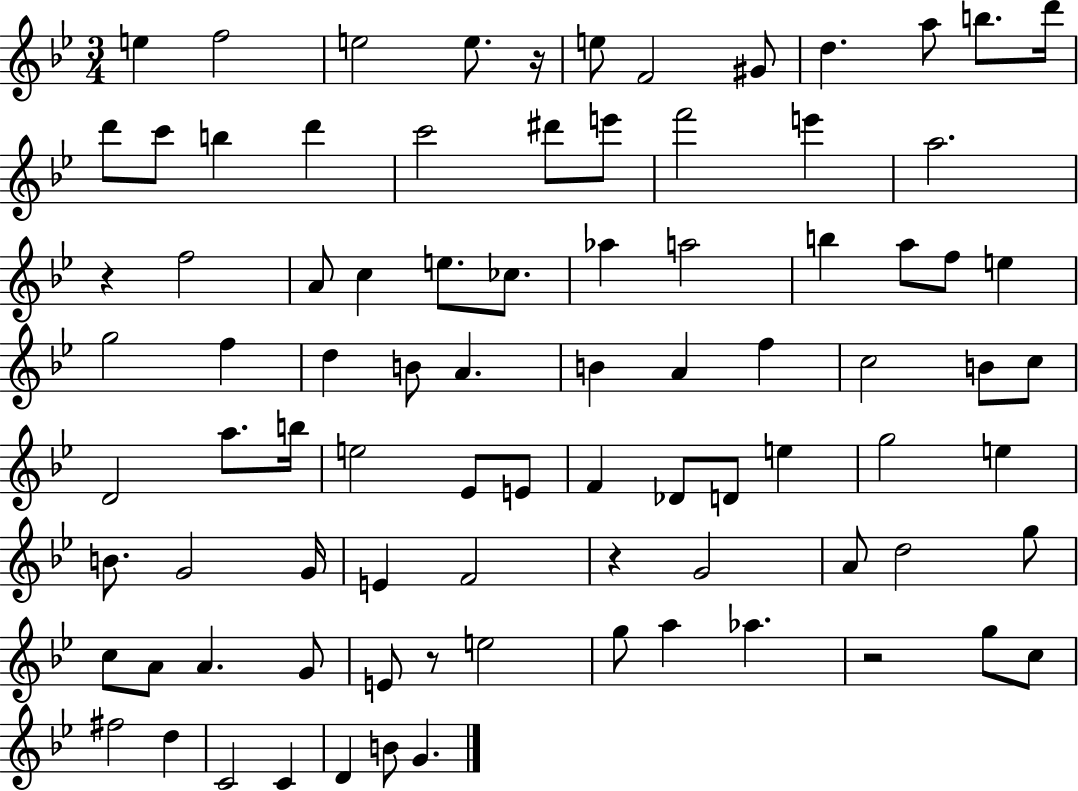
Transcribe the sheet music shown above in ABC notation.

X:1
T:
M:3/4
L:1/8
K:Bb
=e2 f4 | =e4 =e3/2 z/2 | =e F4 ^G | d3 a =b3/2 d'/2 |
d' c' =b2 d'2 | c'4 ^d' =e' | f'4 =e'2 | a6 |
z2 f4 | A c2 =e3/2 _c3/2 | _a2 =a4 | =b2 a f =e2 |
g4 f2 | d2 =B A3 | =B2 A2 f2 | c4 =B c |
D4 a3/2 =b/2 | =e4 _E =E | F2 _D =D =e2 | g4 =e2 |
=B3/2 G4 G/2 | =E2 F4 | z2 G4 | A d4 g |
c A A3 G | =E z =e4 | g a2 _a3 | z4 g c |
^f4 d2 | C4 C2 | D2 =B G3 |]